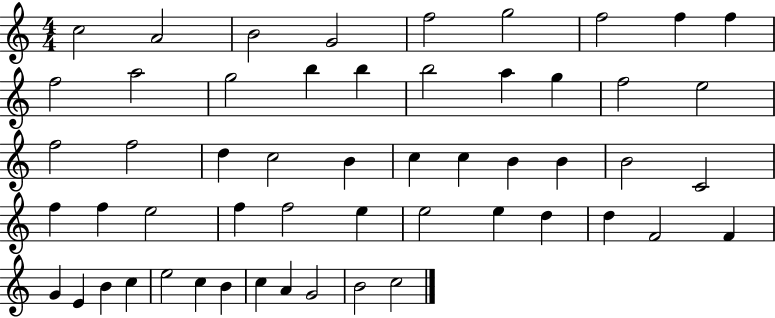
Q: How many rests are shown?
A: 0